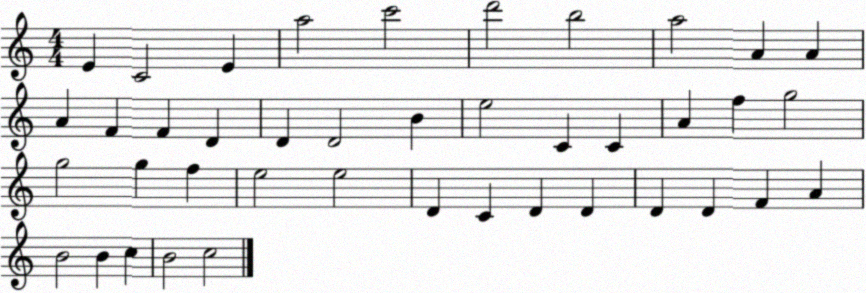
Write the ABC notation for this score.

X:1
T:
M:4/4
L:1/8
K:C
E2 C4 E2 | a4 c'4 | d'4 b4 | a4 A2 A2 |
A2 F2 F2 D2 | D2 D4 B2 | e4 C2 C2 | A2 f2 g4 |
g4 g2 f2 | e4 e4 | D2 C2 D2 D2 | D2 D2 F2 A2 |
B4 B2 c2 | B4 c4 |]